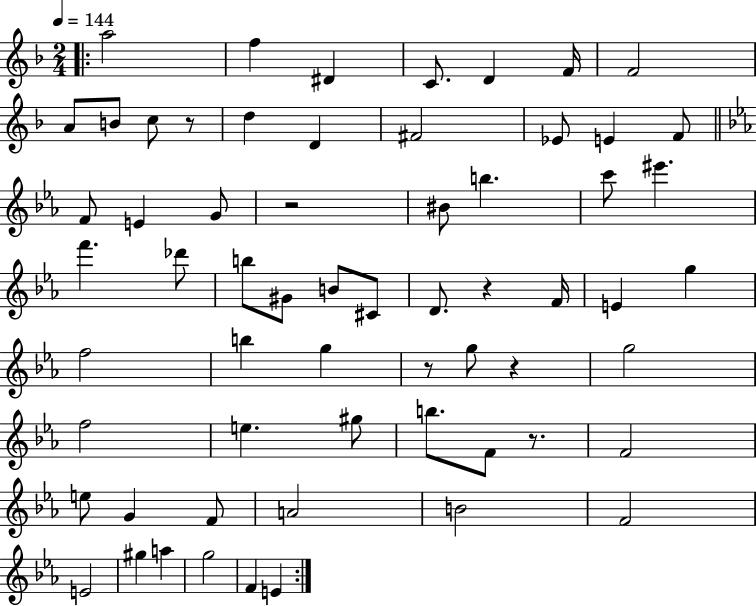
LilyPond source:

{
  \clef treble
  \numericTimeSignature
  \time 2/4
  \key f \major
  \tempo 4 = 144
  \repeat volta 2 { \bar ".|:" a''2 | f''4 dis'4 | c'8. d'4 f'16 | f'2 | \break a'8 b'8 c''8 r8 | d''4 d'4 | fis'2 | ees'8 e'4 f'8 | \break \bar "||" \break \key ees \major f'8 e'4 g'8 | r2 | bis'8 b''4. | c'''8 eis'''4. | \break f'''4. des'''8 | b''8 gis'8 b'8 cis'8 | d'8. r4 f'16 | e'4 g''4 | \break f''2 | b''4 g''4 | r8 g''8 r4 | g''2 | \break f''2 | e''4. gis''8 | b''8. f'8 r8. | f'2 | \break e''8 g'4 f'8 | a'2 | b'2 | f'2 | \break e'2 | gis''4 a''4 | g''2 | f'4 e'4 | \break }
}